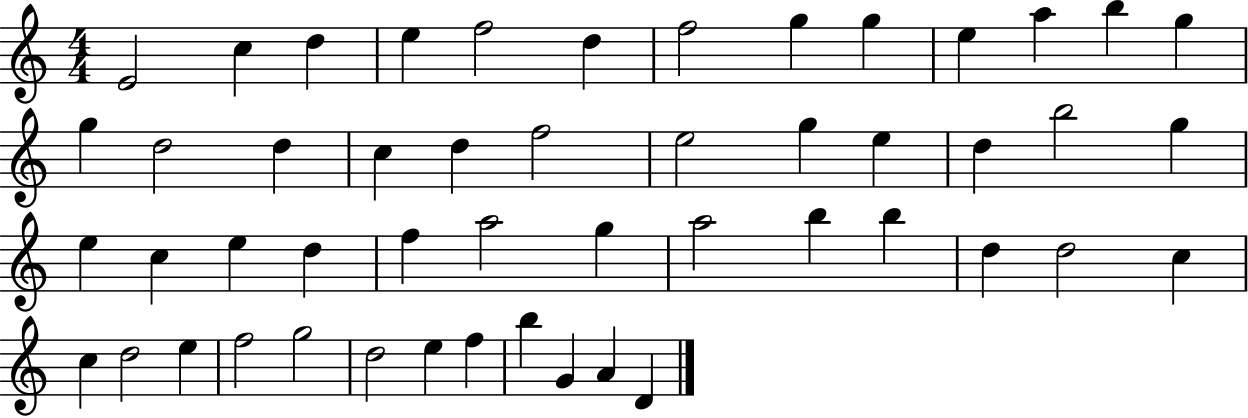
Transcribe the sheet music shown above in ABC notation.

X:1
T:
M:4/4
L:1/8
K:C
E4 c2 d2 | e2 f4 d2 | f4 g2 g2 | e2 a2 b2 g2 |
g2 d4 d2 | c2 d2 f4 | e4 g2 e2 | d2 b4 g2 |
e2 c2 e2 d2 | f2 a4 g2 | a4 b2 b2 | d2 d4 c2 |
c2 d4 e2 | f4 g4 | d4 e2 f2 | b2 G2 A2 D2 |]